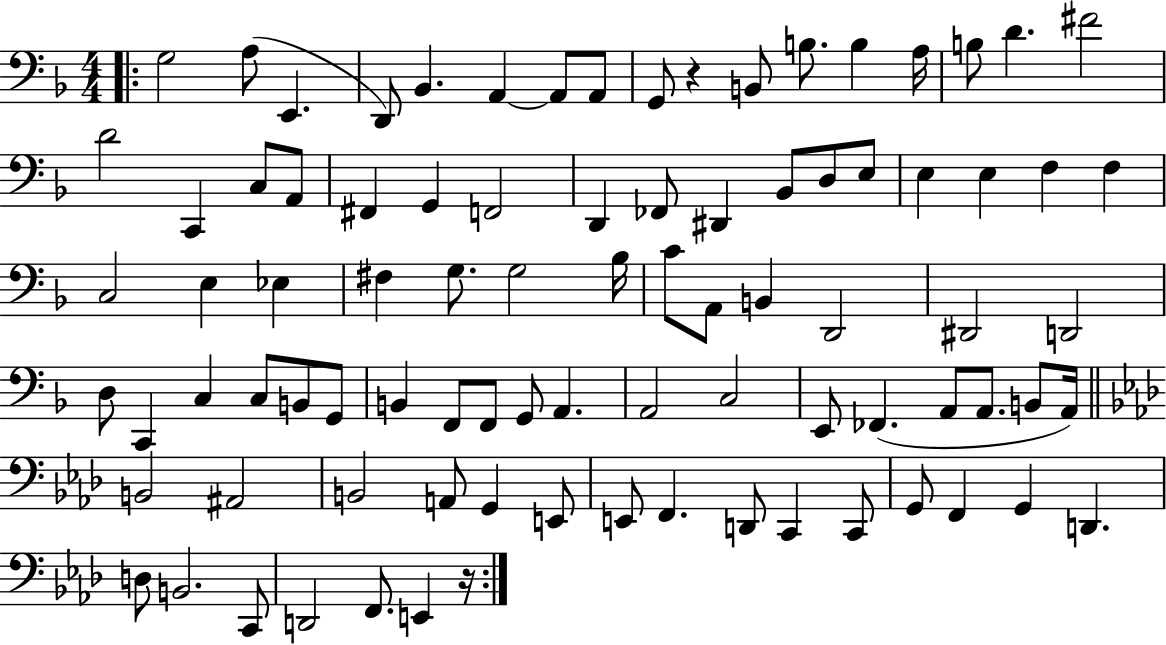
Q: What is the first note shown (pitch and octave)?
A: G3